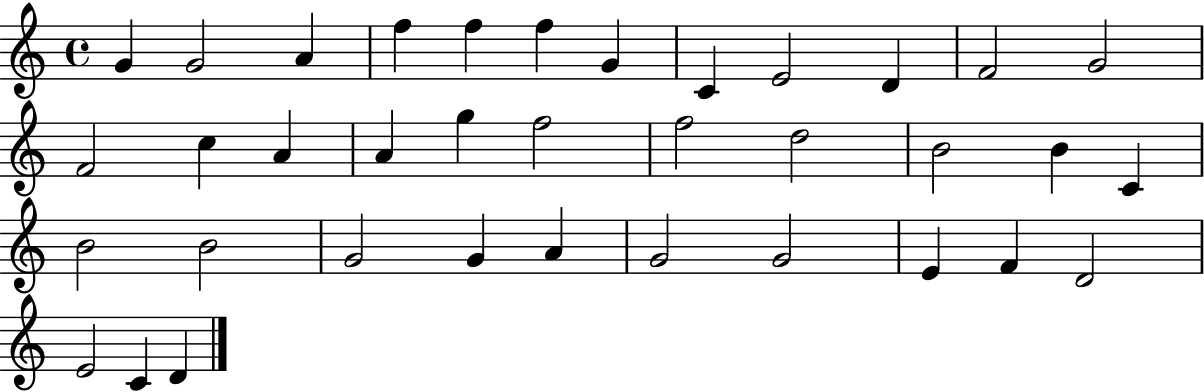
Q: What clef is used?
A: treble